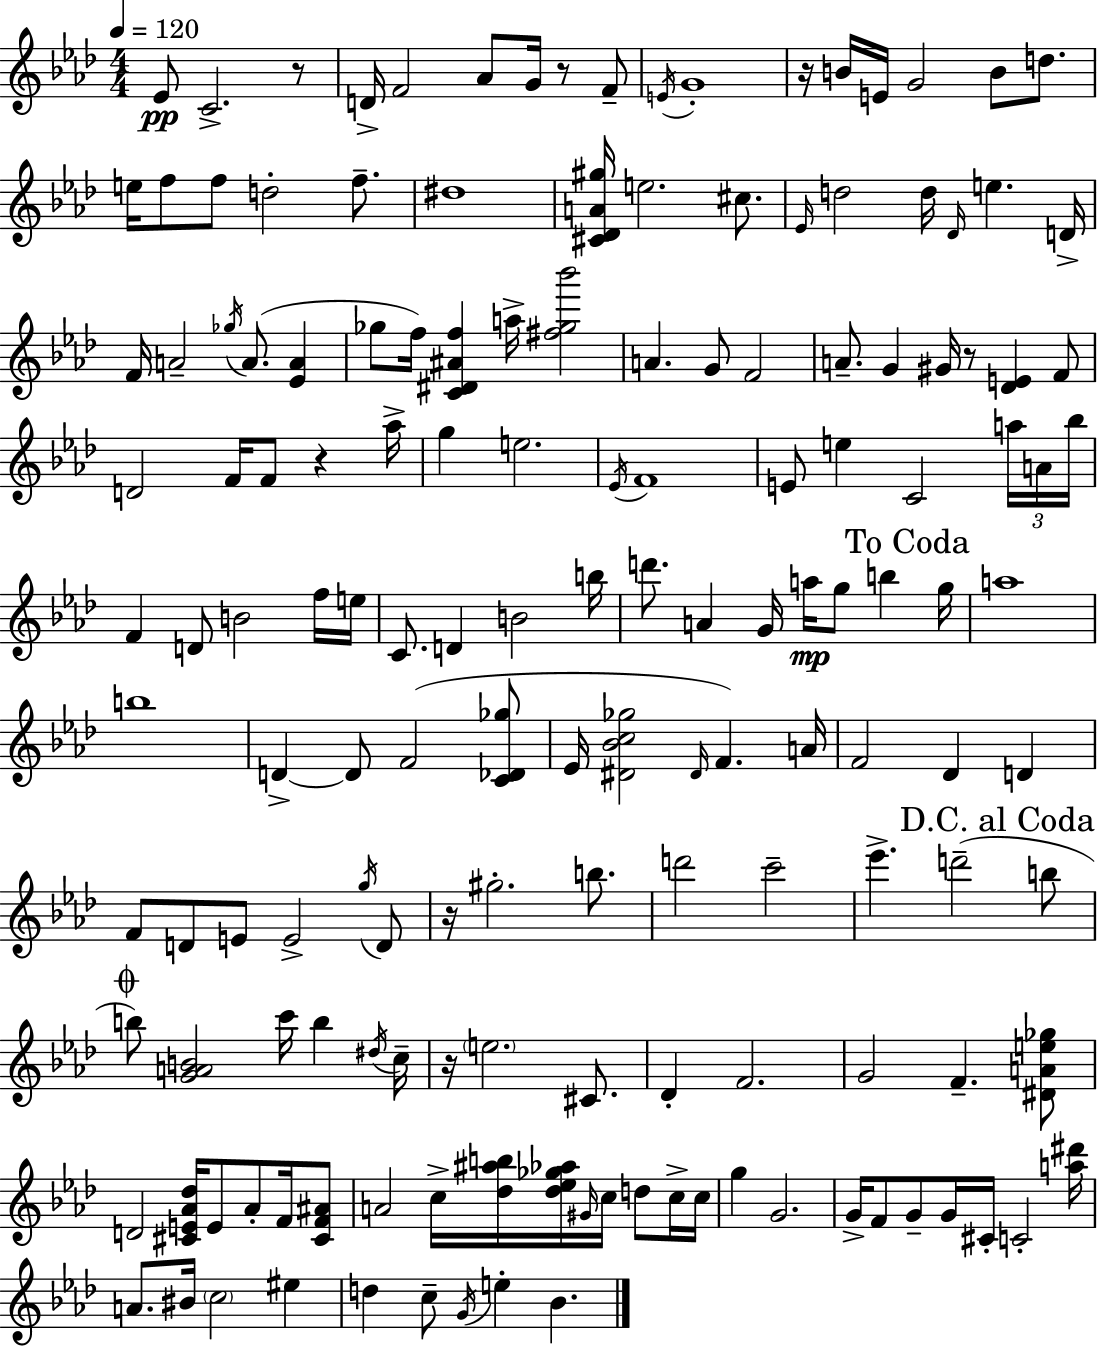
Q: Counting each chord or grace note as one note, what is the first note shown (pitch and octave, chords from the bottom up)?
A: Eb4